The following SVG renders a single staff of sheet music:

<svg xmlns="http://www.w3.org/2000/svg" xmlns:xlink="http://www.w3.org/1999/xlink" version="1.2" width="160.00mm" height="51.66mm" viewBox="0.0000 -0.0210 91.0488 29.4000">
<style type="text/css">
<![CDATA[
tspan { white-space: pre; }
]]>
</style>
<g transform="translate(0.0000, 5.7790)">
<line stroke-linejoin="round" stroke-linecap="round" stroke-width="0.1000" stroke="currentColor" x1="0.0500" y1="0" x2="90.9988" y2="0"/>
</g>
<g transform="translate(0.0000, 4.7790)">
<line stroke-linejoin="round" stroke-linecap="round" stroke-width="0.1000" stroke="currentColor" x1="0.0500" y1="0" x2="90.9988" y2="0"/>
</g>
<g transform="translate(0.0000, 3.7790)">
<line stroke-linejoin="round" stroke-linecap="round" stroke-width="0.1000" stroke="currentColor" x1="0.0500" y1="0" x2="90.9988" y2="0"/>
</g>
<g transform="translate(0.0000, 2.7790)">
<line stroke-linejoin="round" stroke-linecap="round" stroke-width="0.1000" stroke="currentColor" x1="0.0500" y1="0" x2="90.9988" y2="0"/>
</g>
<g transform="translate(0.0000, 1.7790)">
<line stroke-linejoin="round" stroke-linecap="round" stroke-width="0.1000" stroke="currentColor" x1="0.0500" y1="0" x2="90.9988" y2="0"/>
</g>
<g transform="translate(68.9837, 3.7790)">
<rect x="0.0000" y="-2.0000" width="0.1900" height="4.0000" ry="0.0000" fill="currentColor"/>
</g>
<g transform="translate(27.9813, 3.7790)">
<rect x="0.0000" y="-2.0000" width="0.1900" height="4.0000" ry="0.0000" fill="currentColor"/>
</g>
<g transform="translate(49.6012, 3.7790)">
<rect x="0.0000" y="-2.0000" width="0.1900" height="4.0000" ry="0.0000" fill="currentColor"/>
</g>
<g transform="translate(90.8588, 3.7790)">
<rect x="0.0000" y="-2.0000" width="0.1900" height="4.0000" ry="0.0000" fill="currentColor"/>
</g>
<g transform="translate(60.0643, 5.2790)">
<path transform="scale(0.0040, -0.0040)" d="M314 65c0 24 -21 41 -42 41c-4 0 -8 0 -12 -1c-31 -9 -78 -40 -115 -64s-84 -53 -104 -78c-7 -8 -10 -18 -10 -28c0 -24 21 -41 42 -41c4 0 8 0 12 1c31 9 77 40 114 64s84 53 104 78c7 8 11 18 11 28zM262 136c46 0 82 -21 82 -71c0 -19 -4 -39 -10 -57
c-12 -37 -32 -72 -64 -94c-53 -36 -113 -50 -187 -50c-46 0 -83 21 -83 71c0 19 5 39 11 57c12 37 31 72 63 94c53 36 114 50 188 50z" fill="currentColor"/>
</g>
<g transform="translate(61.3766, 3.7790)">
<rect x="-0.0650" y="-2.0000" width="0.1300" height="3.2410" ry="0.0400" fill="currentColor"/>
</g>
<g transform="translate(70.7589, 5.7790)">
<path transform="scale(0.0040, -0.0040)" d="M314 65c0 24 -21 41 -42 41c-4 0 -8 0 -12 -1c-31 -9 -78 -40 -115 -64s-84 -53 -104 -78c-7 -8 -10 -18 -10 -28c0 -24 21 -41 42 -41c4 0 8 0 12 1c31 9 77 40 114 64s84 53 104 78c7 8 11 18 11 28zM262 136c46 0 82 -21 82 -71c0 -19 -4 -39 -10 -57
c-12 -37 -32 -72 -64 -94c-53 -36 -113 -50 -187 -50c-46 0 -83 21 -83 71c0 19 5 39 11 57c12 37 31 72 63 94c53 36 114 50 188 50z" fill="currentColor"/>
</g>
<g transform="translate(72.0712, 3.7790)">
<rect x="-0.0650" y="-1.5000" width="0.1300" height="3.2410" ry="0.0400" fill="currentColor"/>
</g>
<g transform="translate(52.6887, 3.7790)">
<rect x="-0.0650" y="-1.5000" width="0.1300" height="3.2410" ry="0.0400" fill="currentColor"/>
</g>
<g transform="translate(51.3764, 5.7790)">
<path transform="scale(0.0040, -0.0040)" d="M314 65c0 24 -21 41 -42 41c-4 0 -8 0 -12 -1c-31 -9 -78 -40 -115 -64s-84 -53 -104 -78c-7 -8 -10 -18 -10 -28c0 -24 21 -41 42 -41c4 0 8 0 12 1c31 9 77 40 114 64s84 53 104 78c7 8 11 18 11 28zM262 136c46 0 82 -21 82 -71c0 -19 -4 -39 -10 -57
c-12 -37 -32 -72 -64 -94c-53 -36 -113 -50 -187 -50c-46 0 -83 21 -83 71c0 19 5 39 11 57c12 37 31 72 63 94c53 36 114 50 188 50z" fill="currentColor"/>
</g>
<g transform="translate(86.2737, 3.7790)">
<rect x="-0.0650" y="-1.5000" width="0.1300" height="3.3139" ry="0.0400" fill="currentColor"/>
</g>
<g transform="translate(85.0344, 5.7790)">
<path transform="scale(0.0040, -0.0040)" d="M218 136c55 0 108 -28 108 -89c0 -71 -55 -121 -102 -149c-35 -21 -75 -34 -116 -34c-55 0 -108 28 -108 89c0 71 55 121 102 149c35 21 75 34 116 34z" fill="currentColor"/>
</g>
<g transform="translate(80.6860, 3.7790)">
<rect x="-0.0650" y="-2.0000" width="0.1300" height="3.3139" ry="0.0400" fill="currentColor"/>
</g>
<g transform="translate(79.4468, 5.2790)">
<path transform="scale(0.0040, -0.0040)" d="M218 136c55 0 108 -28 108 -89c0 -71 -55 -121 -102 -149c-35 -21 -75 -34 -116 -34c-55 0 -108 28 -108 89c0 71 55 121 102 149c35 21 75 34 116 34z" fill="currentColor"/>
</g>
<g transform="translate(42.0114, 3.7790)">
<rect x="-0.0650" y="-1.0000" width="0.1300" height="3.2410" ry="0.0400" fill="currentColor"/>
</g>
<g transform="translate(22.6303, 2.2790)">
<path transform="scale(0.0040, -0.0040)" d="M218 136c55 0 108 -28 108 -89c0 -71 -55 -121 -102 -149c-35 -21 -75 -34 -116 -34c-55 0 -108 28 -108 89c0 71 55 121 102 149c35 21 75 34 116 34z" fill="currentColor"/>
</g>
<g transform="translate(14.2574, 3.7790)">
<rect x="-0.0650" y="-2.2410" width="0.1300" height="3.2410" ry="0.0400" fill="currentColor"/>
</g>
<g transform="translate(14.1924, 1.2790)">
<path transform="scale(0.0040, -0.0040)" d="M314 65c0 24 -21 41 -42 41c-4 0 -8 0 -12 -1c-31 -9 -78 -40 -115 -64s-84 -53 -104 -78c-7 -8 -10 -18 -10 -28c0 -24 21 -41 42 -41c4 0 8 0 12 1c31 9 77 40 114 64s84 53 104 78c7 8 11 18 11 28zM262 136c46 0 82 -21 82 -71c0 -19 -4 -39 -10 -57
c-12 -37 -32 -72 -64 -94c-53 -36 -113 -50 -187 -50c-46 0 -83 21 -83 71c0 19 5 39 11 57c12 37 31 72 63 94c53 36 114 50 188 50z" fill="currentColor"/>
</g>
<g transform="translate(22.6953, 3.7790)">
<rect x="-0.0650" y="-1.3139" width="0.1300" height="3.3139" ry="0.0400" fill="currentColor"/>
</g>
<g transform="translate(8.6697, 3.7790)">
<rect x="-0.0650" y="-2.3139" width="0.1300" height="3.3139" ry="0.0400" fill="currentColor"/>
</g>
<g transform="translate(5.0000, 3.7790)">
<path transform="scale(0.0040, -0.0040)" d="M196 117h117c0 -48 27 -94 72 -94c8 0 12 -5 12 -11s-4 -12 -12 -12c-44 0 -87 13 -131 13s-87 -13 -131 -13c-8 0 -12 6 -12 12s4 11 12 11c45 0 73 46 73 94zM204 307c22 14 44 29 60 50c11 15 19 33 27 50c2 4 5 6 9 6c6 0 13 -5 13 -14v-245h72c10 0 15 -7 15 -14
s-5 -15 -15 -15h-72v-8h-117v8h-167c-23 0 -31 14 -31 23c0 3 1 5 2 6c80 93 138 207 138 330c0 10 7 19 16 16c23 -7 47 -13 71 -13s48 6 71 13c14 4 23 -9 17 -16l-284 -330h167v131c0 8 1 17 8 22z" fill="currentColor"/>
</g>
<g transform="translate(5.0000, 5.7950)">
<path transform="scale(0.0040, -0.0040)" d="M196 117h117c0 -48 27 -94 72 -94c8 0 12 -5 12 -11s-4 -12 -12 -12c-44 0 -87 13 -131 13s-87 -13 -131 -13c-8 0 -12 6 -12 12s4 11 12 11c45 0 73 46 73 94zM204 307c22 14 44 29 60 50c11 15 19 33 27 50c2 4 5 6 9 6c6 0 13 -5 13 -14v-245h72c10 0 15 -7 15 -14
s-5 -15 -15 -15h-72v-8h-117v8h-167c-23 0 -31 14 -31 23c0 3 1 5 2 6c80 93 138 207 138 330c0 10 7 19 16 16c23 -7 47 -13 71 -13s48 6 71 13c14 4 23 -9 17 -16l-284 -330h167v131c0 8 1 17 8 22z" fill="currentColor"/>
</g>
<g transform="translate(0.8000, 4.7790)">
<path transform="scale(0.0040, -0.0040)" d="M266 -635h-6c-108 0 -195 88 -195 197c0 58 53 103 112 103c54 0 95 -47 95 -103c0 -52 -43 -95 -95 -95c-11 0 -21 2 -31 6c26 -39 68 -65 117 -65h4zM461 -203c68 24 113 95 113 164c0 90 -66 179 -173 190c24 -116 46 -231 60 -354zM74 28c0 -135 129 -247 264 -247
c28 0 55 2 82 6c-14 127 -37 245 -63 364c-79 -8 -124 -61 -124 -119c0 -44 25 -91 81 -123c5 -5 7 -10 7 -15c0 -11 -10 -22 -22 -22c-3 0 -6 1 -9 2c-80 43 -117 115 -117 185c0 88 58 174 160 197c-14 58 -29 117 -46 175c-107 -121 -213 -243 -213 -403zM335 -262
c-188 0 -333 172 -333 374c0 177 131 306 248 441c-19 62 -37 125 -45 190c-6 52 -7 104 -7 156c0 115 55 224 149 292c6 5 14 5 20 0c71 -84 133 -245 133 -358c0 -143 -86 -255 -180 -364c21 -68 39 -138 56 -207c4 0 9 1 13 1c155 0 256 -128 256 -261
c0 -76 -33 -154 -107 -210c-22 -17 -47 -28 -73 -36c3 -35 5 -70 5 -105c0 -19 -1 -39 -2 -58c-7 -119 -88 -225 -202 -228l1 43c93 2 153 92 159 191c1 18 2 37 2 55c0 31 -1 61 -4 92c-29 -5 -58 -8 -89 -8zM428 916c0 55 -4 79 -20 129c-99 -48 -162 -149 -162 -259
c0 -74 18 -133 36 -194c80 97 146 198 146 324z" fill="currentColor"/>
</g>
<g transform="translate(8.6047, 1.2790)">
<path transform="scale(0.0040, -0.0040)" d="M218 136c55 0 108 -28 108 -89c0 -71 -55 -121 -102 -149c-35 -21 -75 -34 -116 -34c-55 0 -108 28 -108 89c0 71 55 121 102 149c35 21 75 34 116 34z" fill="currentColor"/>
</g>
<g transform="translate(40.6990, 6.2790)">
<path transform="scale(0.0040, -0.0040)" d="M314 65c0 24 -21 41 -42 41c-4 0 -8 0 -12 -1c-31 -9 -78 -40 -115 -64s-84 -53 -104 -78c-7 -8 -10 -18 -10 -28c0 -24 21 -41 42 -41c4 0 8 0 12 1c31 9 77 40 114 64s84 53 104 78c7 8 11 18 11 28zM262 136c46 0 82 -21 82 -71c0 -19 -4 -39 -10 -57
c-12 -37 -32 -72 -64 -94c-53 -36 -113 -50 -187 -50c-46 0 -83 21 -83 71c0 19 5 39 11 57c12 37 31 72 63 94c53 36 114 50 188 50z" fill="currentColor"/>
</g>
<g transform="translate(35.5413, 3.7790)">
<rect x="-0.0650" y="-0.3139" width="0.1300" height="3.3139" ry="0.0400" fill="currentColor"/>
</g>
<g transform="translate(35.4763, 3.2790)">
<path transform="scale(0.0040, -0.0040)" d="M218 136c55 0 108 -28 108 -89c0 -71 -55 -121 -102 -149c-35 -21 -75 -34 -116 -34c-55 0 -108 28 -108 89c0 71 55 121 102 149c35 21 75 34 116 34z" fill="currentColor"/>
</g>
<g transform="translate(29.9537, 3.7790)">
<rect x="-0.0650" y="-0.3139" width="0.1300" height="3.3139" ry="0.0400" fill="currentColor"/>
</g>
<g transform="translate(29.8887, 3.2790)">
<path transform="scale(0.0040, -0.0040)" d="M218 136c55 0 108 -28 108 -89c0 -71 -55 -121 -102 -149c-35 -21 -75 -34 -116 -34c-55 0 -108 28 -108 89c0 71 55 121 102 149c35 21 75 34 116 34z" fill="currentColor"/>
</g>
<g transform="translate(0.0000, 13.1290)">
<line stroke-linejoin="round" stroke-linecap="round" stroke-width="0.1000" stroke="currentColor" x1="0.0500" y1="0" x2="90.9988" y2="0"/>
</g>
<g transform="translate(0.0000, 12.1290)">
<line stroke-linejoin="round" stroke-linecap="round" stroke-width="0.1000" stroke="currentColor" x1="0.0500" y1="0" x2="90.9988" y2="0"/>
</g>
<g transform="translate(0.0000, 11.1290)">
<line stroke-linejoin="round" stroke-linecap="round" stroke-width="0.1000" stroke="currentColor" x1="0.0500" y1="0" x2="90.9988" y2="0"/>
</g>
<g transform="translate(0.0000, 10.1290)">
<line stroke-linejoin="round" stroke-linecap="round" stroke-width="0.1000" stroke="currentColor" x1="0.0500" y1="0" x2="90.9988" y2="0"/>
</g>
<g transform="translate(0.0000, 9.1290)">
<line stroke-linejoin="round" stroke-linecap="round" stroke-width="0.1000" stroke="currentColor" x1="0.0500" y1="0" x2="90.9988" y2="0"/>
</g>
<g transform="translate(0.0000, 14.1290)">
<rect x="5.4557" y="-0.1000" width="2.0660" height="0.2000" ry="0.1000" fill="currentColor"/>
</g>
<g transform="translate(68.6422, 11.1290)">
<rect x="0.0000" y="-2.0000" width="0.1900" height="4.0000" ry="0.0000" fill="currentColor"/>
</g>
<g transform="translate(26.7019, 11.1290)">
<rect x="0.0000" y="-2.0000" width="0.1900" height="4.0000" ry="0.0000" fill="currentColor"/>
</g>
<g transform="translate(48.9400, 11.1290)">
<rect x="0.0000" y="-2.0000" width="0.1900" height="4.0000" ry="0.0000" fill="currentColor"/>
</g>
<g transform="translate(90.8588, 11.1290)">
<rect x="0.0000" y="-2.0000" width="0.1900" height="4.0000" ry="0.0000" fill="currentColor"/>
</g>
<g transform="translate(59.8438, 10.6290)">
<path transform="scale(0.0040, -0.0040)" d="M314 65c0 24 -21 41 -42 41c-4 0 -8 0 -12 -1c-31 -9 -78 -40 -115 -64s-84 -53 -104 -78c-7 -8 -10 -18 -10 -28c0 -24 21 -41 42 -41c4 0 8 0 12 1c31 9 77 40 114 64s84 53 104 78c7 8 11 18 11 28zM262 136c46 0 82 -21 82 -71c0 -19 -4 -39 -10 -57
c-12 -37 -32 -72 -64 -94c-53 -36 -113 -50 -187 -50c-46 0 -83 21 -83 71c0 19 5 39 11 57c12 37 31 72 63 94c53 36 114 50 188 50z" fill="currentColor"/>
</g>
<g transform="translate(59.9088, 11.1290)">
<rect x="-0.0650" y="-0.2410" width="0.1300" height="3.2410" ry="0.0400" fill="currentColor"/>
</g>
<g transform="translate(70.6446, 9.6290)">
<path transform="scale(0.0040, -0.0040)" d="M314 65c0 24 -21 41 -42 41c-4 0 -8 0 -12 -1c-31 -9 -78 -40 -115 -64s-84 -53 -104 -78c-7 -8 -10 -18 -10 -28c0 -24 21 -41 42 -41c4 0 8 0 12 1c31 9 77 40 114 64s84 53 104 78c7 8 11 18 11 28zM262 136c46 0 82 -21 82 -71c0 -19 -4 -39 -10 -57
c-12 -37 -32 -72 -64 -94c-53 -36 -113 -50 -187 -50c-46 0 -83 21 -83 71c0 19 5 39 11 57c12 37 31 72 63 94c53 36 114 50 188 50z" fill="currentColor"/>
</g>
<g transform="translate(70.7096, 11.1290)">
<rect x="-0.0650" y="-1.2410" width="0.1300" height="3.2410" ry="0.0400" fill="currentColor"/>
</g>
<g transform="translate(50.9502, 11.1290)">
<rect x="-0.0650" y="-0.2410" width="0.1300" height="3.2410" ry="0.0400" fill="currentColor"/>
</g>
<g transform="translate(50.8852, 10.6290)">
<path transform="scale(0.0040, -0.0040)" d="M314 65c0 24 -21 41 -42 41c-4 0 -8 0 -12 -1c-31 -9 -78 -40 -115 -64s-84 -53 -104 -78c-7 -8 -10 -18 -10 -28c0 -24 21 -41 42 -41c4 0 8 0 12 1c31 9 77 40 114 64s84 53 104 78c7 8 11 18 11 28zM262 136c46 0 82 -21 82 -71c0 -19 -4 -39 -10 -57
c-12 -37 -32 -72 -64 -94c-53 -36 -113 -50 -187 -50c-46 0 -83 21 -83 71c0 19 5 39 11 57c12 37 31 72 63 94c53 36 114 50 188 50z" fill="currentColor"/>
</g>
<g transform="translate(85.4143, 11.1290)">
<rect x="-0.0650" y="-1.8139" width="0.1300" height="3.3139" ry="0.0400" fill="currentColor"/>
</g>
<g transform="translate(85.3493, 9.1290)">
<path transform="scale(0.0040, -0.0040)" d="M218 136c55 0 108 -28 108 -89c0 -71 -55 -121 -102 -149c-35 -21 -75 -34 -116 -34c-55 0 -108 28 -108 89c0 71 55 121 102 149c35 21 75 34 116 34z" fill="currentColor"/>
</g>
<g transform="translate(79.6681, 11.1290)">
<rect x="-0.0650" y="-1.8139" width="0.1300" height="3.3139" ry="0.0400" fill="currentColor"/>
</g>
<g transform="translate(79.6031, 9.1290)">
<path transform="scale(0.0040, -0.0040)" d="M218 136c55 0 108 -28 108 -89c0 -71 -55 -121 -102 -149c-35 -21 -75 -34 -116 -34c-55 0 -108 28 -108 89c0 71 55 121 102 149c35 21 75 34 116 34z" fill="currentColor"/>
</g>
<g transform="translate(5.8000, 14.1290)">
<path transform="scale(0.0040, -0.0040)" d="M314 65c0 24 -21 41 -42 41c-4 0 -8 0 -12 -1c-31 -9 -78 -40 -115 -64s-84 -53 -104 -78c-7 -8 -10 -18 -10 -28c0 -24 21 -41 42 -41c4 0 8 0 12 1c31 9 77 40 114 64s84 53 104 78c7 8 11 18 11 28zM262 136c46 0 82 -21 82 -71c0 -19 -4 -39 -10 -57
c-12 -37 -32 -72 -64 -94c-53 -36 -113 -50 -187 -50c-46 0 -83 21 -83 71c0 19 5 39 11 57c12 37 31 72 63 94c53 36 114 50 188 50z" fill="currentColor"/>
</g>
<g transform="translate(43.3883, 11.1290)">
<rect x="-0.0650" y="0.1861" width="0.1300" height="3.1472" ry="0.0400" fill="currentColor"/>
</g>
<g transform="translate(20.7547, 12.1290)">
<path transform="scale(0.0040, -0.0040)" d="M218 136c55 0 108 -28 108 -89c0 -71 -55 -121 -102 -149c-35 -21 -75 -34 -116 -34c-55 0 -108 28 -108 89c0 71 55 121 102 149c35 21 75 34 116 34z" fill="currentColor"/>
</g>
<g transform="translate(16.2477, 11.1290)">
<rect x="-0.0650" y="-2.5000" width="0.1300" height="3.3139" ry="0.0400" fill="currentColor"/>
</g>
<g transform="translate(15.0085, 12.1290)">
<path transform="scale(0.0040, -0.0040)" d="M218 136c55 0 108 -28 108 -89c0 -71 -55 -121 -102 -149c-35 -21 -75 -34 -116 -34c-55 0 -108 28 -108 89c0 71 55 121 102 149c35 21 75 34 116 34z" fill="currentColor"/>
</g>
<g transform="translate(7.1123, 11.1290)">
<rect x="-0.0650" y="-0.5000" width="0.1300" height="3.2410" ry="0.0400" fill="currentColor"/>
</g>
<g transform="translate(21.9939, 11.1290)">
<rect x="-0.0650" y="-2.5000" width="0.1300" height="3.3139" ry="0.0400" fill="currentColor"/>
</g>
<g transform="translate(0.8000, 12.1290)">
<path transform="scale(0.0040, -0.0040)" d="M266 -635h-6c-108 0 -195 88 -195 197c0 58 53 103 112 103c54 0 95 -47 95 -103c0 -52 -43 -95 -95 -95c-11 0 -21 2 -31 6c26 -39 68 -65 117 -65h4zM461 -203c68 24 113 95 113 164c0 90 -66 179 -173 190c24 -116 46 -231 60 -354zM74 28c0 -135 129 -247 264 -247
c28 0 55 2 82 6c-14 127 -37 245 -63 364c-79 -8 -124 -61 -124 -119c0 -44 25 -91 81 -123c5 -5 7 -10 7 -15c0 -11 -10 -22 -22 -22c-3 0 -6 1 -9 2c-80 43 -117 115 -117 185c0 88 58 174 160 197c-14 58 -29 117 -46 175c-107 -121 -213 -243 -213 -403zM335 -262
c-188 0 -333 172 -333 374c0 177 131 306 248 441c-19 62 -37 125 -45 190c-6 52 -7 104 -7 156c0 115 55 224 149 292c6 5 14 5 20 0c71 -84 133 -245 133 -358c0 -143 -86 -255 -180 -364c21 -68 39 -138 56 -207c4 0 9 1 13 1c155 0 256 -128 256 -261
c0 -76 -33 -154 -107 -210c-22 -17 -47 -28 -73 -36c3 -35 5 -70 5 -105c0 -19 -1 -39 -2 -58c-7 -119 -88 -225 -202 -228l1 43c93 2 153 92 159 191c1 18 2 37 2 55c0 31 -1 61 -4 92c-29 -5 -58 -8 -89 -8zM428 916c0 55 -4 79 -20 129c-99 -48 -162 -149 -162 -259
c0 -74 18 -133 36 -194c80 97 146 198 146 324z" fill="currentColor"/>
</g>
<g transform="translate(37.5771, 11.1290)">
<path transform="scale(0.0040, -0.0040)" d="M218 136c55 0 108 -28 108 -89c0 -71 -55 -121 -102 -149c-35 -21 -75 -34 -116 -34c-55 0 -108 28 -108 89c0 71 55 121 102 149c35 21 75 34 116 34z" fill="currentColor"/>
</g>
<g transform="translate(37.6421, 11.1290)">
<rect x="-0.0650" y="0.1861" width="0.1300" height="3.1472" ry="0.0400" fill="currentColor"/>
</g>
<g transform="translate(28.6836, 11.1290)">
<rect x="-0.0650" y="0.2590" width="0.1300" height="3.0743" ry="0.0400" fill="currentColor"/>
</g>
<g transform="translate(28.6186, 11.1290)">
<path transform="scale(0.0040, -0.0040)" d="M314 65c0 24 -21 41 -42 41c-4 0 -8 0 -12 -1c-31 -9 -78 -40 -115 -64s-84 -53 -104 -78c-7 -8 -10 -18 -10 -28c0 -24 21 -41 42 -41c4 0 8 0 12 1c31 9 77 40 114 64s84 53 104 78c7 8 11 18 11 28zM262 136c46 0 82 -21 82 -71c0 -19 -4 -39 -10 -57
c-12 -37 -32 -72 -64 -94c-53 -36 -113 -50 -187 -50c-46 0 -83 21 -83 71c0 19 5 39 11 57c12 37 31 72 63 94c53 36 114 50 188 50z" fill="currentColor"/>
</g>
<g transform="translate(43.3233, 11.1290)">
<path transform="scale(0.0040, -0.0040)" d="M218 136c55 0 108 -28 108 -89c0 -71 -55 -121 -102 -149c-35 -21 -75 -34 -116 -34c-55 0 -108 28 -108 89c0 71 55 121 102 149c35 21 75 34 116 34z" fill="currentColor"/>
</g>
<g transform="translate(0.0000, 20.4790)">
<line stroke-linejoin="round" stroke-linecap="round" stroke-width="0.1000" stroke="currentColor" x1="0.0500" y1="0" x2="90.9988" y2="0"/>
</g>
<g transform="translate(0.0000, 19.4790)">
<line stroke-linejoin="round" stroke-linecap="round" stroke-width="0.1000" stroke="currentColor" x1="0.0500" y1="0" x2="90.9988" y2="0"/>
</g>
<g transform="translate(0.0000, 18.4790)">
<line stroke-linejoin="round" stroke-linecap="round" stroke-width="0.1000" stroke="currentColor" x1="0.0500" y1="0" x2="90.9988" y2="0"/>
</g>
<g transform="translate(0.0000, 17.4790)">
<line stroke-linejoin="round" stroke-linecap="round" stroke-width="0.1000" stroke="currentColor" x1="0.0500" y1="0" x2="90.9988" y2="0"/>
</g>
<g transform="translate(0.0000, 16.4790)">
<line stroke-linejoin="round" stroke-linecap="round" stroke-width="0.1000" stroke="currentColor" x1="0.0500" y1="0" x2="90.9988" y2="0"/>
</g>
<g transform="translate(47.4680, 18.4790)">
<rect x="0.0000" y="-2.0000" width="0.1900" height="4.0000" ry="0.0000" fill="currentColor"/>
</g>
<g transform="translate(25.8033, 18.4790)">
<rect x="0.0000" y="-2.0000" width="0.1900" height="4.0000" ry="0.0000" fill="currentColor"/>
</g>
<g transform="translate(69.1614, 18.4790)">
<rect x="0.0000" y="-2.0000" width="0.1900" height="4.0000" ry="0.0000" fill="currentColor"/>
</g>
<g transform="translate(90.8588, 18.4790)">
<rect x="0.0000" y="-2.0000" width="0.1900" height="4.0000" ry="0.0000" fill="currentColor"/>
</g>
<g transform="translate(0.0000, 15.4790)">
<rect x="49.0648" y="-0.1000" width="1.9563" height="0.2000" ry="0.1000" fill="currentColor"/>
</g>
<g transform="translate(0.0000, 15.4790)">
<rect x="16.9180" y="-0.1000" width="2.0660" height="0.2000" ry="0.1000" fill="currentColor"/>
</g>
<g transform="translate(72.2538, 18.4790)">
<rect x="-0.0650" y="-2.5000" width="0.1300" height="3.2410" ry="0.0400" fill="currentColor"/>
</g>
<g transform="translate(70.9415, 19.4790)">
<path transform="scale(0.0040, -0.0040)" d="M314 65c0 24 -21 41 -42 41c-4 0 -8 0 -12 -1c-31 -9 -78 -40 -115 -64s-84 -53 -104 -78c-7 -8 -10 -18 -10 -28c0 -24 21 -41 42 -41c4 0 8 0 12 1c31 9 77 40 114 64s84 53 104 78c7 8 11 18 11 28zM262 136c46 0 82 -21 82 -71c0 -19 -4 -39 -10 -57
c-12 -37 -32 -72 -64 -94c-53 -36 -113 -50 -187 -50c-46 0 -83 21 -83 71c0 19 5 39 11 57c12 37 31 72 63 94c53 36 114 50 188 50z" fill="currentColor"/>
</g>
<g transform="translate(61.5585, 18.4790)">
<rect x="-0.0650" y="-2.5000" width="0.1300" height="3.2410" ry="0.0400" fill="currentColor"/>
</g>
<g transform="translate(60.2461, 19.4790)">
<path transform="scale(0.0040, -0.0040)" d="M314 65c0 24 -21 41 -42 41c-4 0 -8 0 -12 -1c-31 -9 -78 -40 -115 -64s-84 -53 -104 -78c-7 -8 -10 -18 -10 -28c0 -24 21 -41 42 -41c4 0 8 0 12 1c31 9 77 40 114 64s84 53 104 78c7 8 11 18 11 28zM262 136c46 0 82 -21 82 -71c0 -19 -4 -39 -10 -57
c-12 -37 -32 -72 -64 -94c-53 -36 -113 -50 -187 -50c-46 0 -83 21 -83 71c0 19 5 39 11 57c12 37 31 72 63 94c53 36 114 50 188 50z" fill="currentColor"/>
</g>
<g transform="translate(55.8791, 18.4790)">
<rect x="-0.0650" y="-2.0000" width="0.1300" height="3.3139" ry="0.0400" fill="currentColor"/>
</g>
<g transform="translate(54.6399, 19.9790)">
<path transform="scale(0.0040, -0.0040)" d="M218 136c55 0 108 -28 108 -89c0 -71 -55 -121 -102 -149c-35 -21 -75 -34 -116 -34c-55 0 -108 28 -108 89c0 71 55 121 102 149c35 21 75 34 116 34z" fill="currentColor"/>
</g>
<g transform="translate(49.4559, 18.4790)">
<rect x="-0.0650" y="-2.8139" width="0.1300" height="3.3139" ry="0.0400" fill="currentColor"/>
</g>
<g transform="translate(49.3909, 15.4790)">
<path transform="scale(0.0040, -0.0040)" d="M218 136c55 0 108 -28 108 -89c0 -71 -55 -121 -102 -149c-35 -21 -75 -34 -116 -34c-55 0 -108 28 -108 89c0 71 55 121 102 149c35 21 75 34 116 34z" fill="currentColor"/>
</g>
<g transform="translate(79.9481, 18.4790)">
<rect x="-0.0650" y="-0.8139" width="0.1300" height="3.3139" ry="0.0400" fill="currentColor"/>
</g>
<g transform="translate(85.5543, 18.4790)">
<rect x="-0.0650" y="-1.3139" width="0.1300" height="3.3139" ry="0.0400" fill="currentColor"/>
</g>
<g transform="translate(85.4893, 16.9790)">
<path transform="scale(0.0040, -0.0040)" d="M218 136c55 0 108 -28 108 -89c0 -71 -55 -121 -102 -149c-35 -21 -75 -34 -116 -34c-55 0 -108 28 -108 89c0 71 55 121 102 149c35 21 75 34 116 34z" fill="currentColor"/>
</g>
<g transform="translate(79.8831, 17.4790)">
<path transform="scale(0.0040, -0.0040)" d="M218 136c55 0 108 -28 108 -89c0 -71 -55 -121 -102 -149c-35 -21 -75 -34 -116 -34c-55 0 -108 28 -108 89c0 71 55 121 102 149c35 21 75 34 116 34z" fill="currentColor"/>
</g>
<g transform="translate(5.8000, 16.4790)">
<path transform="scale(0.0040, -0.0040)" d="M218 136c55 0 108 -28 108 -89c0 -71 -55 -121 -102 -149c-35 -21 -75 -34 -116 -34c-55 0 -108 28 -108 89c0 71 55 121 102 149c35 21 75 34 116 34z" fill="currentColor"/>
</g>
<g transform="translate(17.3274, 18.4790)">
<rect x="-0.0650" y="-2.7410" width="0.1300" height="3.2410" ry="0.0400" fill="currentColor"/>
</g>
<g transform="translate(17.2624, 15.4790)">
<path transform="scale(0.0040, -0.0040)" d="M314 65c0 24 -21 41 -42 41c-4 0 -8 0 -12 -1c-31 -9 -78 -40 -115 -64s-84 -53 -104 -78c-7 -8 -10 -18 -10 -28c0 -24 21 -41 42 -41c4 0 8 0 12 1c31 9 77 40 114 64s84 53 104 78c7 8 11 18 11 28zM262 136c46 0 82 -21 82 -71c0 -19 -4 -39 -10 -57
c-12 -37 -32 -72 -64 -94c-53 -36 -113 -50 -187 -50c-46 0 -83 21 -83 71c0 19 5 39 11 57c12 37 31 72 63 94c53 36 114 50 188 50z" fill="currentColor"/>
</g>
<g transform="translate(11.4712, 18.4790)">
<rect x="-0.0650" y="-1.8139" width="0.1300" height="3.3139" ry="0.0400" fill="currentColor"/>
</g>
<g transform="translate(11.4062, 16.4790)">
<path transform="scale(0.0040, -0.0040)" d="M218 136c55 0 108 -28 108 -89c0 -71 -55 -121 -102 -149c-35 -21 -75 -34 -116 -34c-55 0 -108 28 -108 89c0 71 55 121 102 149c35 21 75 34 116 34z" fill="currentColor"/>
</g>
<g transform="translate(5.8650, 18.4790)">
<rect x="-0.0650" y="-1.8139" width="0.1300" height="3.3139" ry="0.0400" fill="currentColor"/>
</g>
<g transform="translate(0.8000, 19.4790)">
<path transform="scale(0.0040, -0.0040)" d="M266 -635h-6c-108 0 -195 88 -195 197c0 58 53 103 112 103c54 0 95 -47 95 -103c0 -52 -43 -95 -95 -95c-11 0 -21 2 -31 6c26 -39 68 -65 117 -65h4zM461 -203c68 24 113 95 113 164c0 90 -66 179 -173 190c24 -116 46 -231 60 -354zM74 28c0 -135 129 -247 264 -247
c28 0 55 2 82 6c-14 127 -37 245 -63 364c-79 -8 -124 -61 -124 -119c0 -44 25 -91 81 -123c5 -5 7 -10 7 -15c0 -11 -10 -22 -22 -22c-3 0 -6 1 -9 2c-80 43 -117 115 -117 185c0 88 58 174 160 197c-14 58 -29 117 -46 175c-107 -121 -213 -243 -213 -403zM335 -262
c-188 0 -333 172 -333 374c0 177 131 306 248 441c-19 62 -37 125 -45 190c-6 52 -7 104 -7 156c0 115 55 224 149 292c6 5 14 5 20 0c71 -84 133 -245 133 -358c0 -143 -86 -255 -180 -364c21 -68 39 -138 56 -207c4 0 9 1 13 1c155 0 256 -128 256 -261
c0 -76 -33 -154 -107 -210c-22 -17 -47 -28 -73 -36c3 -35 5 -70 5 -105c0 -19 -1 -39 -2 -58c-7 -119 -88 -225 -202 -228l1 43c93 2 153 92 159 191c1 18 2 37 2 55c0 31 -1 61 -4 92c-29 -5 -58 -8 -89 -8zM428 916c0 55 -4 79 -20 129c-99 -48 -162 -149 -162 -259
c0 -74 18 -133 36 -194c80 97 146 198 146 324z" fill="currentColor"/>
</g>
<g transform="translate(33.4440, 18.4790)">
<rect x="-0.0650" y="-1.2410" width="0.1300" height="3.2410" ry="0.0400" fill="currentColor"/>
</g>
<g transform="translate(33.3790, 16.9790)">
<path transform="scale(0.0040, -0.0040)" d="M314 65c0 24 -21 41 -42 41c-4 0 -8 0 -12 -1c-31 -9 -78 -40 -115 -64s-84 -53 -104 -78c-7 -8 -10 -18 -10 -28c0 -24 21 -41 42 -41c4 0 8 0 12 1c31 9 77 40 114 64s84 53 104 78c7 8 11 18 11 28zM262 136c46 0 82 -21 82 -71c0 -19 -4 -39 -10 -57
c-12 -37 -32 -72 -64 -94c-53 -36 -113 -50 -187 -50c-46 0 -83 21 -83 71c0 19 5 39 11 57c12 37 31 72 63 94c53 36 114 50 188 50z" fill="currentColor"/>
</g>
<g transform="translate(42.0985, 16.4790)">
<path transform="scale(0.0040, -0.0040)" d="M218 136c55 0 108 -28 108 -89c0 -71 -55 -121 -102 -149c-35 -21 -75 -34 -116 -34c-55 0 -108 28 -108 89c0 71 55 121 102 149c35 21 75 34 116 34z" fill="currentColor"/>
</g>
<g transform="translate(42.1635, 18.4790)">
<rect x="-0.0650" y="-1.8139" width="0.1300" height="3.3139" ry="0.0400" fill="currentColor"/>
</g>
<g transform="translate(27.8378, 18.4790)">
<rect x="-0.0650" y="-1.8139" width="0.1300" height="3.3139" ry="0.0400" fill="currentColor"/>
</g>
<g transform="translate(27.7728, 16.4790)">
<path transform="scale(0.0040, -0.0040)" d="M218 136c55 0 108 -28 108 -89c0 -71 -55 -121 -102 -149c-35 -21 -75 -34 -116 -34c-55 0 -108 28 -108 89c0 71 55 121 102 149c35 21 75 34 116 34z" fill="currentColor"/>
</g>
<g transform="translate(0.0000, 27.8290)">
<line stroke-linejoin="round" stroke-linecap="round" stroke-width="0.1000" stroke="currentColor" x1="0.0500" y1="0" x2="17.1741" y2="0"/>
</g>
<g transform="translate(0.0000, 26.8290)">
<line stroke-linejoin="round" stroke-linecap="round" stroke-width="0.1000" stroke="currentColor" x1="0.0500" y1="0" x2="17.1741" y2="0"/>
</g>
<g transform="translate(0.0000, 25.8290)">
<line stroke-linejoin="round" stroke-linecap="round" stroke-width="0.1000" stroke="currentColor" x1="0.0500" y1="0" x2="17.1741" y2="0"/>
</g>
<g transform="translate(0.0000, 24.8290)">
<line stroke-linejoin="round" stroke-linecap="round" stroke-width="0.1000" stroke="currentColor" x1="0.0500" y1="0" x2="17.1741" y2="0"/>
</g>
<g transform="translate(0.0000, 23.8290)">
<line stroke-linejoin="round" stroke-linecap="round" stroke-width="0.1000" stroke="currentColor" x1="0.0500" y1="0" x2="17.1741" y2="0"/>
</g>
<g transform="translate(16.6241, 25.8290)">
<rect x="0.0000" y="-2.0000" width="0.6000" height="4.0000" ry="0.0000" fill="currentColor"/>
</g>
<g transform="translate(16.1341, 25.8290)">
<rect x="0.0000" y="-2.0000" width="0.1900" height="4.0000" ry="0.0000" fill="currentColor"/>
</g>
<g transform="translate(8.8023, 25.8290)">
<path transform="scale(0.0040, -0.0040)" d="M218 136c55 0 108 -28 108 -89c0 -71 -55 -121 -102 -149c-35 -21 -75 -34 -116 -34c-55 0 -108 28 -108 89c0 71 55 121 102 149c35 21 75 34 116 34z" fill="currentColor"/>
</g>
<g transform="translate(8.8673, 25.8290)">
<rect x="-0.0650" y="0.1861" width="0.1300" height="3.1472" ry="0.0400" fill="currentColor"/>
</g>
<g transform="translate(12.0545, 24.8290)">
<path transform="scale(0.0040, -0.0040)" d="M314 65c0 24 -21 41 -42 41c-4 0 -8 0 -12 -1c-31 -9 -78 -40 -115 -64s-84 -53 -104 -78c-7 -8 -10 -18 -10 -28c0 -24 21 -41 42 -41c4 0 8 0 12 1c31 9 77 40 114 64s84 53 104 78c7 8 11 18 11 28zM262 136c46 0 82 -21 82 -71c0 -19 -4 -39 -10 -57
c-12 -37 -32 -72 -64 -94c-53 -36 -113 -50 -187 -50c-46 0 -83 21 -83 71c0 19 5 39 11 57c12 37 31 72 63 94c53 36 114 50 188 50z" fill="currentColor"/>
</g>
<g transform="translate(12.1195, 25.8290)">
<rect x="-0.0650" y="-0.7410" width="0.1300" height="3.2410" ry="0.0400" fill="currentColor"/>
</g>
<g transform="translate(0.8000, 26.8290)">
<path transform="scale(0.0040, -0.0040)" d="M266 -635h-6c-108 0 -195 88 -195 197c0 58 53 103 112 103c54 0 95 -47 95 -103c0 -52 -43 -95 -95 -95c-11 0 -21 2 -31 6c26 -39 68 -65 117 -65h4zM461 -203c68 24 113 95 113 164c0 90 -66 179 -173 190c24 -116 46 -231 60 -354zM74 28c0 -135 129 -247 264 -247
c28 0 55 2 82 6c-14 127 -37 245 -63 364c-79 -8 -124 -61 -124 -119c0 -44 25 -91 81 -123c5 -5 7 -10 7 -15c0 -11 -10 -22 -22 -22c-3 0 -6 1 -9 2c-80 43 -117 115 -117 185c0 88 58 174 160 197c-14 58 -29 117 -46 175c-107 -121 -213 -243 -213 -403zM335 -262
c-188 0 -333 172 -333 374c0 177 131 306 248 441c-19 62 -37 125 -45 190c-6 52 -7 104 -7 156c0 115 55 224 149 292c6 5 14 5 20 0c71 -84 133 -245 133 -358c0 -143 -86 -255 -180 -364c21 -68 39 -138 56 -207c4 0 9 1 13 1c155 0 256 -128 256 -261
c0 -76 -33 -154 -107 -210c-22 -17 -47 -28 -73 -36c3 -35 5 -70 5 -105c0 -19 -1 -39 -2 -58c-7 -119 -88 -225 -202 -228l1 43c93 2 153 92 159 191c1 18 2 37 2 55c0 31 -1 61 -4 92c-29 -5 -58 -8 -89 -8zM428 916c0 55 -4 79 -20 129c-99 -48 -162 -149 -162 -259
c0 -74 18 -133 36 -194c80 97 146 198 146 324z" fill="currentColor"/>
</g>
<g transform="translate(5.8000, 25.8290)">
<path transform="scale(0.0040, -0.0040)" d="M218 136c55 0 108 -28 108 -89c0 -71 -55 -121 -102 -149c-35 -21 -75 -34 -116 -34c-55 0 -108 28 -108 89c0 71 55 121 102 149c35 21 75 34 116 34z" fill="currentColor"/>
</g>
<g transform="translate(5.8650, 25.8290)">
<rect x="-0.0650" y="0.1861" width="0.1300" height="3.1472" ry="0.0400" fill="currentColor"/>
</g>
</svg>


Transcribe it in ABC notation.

X:1
T:
M:4/4
L:1/8
K:C
g2 g4 e2 | c2 c2 D4 | E4 F4 | E4 F2 E2 |
C4 G2 G2 | B4 B2 B2 | c4 c4 | e4 f2 f2 |
f2 f2 a4 | f2 e4 f2 | a2 F2 G4 | G4 d2 e2 |
B2 B2 d4 |]